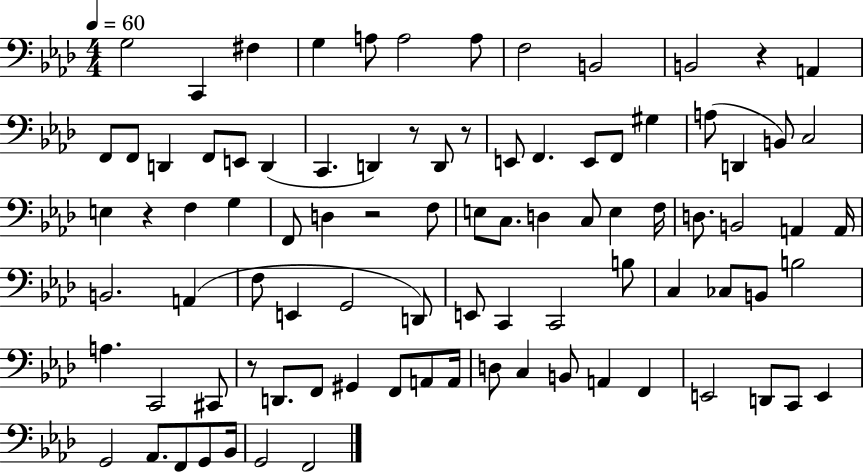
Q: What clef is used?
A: bass